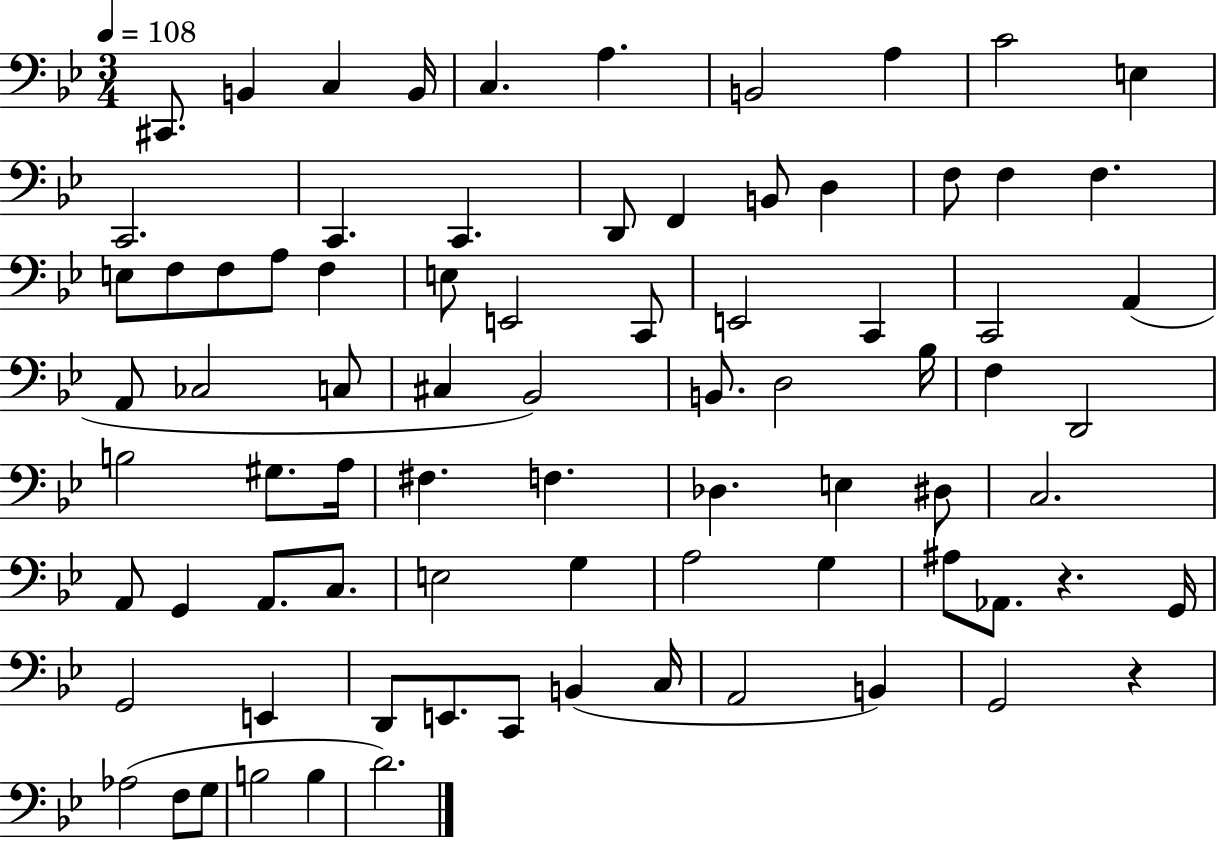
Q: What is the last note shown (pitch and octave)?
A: D4